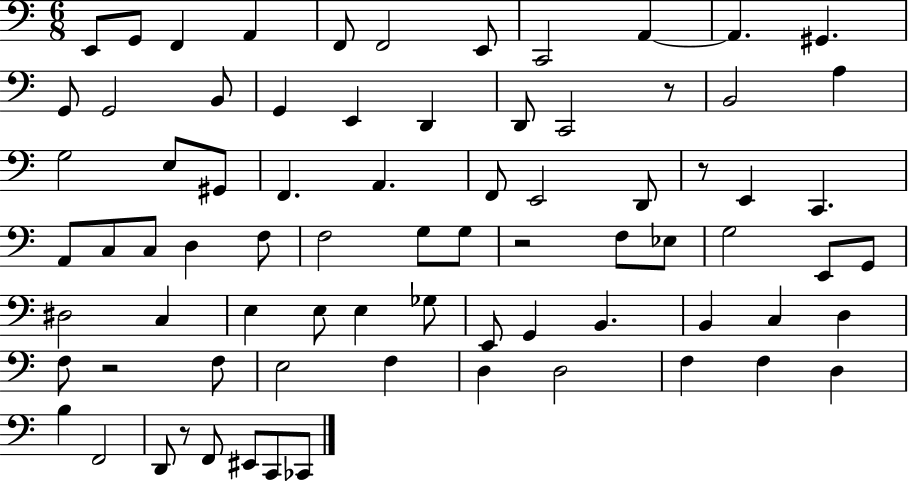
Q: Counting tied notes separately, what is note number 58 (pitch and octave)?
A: F3